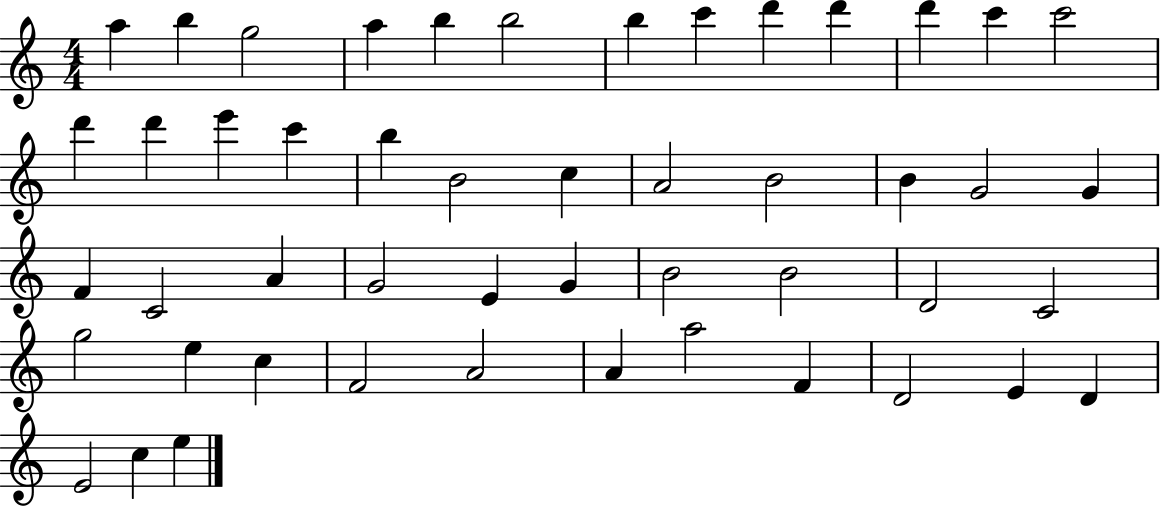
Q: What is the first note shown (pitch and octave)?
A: A5